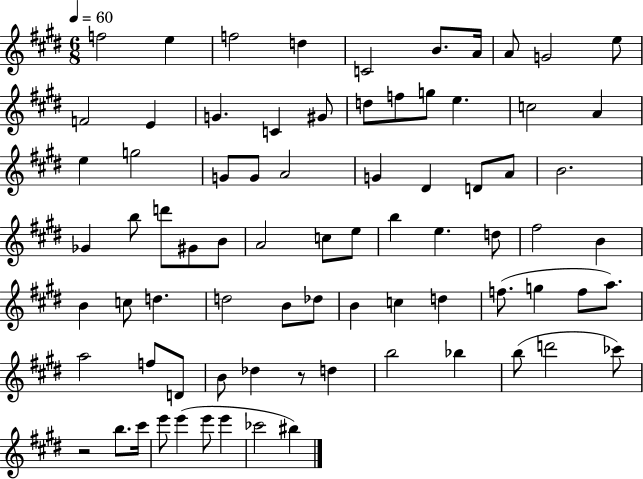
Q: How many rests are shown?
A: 2